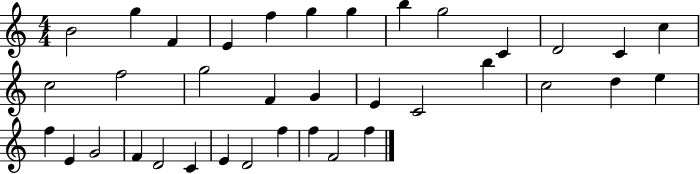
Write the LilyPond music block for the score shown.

{
  \clef treble
  \numericTimeSignature
  \time 4/4
  \key c \major
  b'2 g''4 f'4 | e'4 f''4 g''4 g''4 | b''4 g''2 c'4 | d'2 c'4 c''4 | \break c''2 f''2 | g''2 f'4 g'4 | e'4 c'2 b''4 | c''2 d''4 e''4 | \break f''4 e'4 g'2 | f'4 d'2 c'4 | e'4 d'2 f''4 | f''4 f'2 f''4 | \break \bar "|."
}